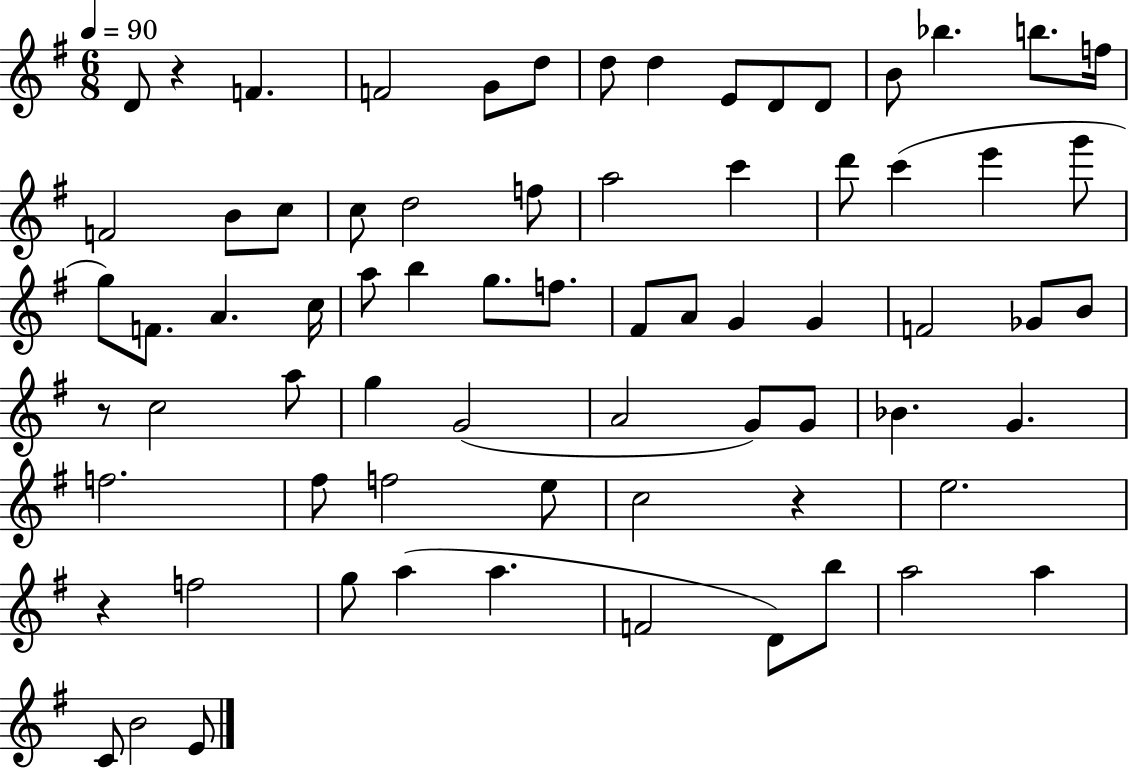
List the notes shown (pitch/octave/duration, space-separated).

D4/e R/q F4/q. F4/h G4/e D5/e D5/e D5/q E4/e D4/e D4/e B4/e Bb5/q. B5/e. F5/s F4/h B4/e C5/e C5/e D5/h F5/e A5/h C6/q D6/e C6/q E6/q G6/e G5/e F4/e. A4/q. C5/s A5/e B5/q G5/e. F5/e. F#4/e A4/e G4/q G4/q F4/h Gb4/e B4/e R/e C5/h A5/e G5/q G4/h A4/h G4/e G4/e Bb4/q. G4/q. F5/h. F#5/e F5/h E5/e C5/h R/q E5/h. R/q F5/h G5/e A5/q A5/q. F4/h D4/e B5/e A5/h A5/q C4/e B4/h E4/e